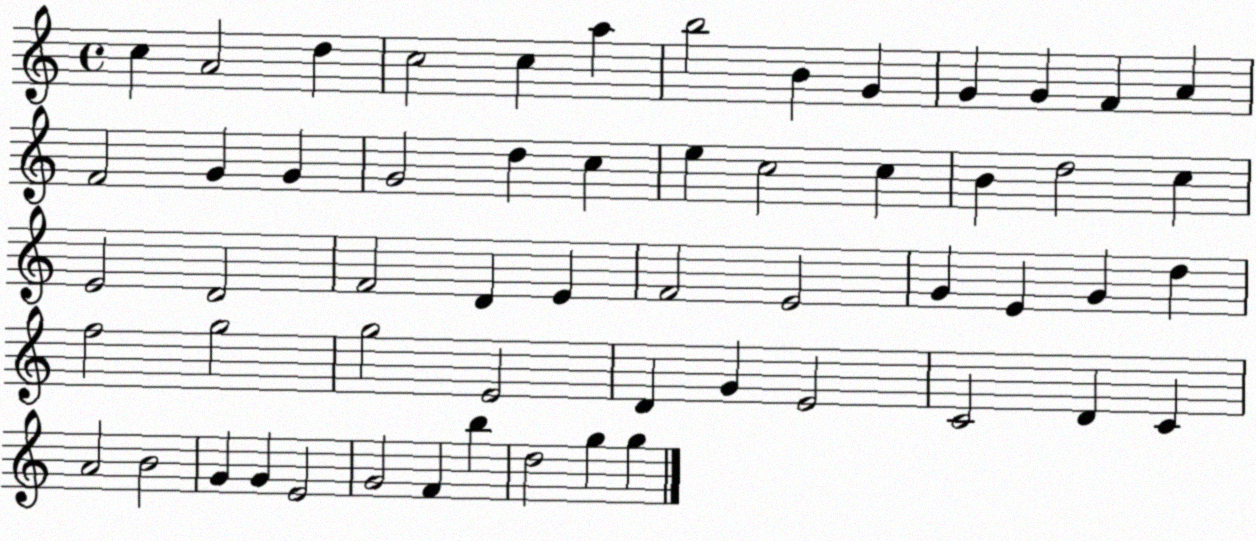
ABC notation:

X:1
T:
M:C
L:1/8
K:C
c2 A4 d2 | c4 c2 a2 | b4 B2 G2 | G2 G2 F2 A2 |
F4 G2 G2 | G4 d2 c2 | e2 c4 c2 | B2 d4 c2 |
E4 D4 | F4 D2 E2 | F4 E4 | G2 E2 G2 d2 |
f4 g4 | g4 E4 | D2 G2 E4 | C4 D2 C2 |
A4 B4 | G2 G2 E4 | G4 F2 b2 | d4 g2 g2 |]